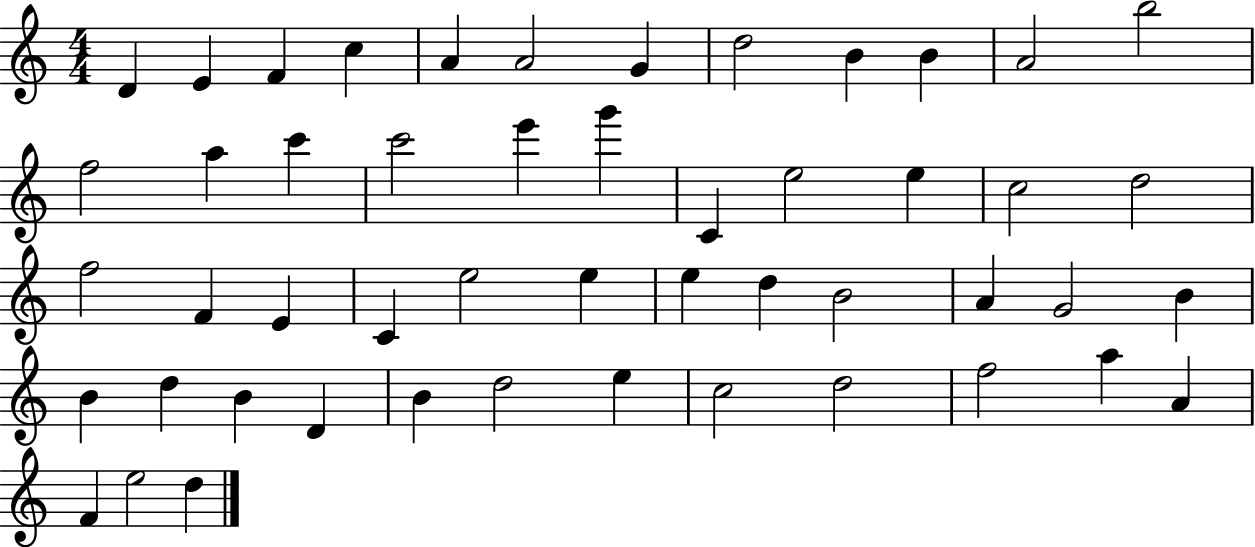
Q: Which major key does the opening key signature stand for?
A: C major